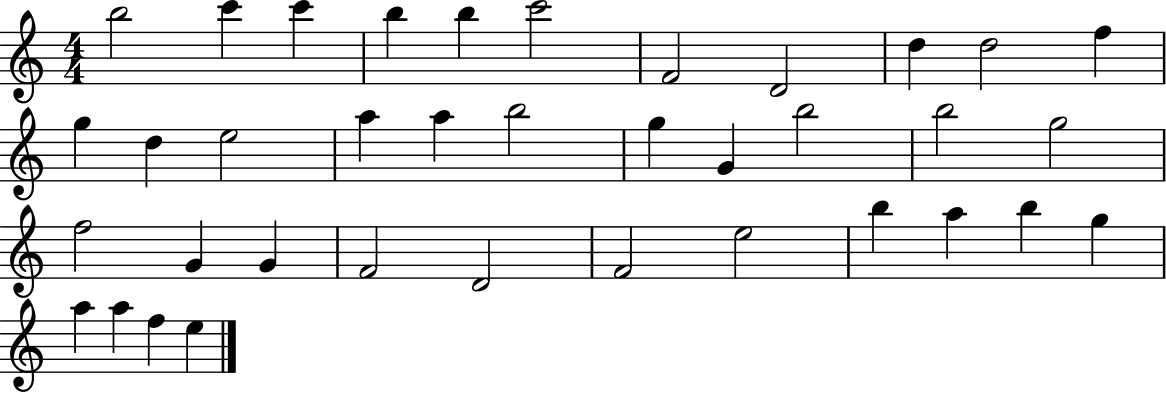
B5/h C6/q C6/q B5/q B5/q C6/h F4/h D4/h D5/q D5/h F5/q G5/q D5/q E5/h A5/q A5/q B5/h G5/q G4/q B5/h B5/h G5/h F5/h G4/q G4/q F4/h D4/h F4/h E5/h B5/q A5/q B5/q G5/q A5/q A5/q F5/q E5/q